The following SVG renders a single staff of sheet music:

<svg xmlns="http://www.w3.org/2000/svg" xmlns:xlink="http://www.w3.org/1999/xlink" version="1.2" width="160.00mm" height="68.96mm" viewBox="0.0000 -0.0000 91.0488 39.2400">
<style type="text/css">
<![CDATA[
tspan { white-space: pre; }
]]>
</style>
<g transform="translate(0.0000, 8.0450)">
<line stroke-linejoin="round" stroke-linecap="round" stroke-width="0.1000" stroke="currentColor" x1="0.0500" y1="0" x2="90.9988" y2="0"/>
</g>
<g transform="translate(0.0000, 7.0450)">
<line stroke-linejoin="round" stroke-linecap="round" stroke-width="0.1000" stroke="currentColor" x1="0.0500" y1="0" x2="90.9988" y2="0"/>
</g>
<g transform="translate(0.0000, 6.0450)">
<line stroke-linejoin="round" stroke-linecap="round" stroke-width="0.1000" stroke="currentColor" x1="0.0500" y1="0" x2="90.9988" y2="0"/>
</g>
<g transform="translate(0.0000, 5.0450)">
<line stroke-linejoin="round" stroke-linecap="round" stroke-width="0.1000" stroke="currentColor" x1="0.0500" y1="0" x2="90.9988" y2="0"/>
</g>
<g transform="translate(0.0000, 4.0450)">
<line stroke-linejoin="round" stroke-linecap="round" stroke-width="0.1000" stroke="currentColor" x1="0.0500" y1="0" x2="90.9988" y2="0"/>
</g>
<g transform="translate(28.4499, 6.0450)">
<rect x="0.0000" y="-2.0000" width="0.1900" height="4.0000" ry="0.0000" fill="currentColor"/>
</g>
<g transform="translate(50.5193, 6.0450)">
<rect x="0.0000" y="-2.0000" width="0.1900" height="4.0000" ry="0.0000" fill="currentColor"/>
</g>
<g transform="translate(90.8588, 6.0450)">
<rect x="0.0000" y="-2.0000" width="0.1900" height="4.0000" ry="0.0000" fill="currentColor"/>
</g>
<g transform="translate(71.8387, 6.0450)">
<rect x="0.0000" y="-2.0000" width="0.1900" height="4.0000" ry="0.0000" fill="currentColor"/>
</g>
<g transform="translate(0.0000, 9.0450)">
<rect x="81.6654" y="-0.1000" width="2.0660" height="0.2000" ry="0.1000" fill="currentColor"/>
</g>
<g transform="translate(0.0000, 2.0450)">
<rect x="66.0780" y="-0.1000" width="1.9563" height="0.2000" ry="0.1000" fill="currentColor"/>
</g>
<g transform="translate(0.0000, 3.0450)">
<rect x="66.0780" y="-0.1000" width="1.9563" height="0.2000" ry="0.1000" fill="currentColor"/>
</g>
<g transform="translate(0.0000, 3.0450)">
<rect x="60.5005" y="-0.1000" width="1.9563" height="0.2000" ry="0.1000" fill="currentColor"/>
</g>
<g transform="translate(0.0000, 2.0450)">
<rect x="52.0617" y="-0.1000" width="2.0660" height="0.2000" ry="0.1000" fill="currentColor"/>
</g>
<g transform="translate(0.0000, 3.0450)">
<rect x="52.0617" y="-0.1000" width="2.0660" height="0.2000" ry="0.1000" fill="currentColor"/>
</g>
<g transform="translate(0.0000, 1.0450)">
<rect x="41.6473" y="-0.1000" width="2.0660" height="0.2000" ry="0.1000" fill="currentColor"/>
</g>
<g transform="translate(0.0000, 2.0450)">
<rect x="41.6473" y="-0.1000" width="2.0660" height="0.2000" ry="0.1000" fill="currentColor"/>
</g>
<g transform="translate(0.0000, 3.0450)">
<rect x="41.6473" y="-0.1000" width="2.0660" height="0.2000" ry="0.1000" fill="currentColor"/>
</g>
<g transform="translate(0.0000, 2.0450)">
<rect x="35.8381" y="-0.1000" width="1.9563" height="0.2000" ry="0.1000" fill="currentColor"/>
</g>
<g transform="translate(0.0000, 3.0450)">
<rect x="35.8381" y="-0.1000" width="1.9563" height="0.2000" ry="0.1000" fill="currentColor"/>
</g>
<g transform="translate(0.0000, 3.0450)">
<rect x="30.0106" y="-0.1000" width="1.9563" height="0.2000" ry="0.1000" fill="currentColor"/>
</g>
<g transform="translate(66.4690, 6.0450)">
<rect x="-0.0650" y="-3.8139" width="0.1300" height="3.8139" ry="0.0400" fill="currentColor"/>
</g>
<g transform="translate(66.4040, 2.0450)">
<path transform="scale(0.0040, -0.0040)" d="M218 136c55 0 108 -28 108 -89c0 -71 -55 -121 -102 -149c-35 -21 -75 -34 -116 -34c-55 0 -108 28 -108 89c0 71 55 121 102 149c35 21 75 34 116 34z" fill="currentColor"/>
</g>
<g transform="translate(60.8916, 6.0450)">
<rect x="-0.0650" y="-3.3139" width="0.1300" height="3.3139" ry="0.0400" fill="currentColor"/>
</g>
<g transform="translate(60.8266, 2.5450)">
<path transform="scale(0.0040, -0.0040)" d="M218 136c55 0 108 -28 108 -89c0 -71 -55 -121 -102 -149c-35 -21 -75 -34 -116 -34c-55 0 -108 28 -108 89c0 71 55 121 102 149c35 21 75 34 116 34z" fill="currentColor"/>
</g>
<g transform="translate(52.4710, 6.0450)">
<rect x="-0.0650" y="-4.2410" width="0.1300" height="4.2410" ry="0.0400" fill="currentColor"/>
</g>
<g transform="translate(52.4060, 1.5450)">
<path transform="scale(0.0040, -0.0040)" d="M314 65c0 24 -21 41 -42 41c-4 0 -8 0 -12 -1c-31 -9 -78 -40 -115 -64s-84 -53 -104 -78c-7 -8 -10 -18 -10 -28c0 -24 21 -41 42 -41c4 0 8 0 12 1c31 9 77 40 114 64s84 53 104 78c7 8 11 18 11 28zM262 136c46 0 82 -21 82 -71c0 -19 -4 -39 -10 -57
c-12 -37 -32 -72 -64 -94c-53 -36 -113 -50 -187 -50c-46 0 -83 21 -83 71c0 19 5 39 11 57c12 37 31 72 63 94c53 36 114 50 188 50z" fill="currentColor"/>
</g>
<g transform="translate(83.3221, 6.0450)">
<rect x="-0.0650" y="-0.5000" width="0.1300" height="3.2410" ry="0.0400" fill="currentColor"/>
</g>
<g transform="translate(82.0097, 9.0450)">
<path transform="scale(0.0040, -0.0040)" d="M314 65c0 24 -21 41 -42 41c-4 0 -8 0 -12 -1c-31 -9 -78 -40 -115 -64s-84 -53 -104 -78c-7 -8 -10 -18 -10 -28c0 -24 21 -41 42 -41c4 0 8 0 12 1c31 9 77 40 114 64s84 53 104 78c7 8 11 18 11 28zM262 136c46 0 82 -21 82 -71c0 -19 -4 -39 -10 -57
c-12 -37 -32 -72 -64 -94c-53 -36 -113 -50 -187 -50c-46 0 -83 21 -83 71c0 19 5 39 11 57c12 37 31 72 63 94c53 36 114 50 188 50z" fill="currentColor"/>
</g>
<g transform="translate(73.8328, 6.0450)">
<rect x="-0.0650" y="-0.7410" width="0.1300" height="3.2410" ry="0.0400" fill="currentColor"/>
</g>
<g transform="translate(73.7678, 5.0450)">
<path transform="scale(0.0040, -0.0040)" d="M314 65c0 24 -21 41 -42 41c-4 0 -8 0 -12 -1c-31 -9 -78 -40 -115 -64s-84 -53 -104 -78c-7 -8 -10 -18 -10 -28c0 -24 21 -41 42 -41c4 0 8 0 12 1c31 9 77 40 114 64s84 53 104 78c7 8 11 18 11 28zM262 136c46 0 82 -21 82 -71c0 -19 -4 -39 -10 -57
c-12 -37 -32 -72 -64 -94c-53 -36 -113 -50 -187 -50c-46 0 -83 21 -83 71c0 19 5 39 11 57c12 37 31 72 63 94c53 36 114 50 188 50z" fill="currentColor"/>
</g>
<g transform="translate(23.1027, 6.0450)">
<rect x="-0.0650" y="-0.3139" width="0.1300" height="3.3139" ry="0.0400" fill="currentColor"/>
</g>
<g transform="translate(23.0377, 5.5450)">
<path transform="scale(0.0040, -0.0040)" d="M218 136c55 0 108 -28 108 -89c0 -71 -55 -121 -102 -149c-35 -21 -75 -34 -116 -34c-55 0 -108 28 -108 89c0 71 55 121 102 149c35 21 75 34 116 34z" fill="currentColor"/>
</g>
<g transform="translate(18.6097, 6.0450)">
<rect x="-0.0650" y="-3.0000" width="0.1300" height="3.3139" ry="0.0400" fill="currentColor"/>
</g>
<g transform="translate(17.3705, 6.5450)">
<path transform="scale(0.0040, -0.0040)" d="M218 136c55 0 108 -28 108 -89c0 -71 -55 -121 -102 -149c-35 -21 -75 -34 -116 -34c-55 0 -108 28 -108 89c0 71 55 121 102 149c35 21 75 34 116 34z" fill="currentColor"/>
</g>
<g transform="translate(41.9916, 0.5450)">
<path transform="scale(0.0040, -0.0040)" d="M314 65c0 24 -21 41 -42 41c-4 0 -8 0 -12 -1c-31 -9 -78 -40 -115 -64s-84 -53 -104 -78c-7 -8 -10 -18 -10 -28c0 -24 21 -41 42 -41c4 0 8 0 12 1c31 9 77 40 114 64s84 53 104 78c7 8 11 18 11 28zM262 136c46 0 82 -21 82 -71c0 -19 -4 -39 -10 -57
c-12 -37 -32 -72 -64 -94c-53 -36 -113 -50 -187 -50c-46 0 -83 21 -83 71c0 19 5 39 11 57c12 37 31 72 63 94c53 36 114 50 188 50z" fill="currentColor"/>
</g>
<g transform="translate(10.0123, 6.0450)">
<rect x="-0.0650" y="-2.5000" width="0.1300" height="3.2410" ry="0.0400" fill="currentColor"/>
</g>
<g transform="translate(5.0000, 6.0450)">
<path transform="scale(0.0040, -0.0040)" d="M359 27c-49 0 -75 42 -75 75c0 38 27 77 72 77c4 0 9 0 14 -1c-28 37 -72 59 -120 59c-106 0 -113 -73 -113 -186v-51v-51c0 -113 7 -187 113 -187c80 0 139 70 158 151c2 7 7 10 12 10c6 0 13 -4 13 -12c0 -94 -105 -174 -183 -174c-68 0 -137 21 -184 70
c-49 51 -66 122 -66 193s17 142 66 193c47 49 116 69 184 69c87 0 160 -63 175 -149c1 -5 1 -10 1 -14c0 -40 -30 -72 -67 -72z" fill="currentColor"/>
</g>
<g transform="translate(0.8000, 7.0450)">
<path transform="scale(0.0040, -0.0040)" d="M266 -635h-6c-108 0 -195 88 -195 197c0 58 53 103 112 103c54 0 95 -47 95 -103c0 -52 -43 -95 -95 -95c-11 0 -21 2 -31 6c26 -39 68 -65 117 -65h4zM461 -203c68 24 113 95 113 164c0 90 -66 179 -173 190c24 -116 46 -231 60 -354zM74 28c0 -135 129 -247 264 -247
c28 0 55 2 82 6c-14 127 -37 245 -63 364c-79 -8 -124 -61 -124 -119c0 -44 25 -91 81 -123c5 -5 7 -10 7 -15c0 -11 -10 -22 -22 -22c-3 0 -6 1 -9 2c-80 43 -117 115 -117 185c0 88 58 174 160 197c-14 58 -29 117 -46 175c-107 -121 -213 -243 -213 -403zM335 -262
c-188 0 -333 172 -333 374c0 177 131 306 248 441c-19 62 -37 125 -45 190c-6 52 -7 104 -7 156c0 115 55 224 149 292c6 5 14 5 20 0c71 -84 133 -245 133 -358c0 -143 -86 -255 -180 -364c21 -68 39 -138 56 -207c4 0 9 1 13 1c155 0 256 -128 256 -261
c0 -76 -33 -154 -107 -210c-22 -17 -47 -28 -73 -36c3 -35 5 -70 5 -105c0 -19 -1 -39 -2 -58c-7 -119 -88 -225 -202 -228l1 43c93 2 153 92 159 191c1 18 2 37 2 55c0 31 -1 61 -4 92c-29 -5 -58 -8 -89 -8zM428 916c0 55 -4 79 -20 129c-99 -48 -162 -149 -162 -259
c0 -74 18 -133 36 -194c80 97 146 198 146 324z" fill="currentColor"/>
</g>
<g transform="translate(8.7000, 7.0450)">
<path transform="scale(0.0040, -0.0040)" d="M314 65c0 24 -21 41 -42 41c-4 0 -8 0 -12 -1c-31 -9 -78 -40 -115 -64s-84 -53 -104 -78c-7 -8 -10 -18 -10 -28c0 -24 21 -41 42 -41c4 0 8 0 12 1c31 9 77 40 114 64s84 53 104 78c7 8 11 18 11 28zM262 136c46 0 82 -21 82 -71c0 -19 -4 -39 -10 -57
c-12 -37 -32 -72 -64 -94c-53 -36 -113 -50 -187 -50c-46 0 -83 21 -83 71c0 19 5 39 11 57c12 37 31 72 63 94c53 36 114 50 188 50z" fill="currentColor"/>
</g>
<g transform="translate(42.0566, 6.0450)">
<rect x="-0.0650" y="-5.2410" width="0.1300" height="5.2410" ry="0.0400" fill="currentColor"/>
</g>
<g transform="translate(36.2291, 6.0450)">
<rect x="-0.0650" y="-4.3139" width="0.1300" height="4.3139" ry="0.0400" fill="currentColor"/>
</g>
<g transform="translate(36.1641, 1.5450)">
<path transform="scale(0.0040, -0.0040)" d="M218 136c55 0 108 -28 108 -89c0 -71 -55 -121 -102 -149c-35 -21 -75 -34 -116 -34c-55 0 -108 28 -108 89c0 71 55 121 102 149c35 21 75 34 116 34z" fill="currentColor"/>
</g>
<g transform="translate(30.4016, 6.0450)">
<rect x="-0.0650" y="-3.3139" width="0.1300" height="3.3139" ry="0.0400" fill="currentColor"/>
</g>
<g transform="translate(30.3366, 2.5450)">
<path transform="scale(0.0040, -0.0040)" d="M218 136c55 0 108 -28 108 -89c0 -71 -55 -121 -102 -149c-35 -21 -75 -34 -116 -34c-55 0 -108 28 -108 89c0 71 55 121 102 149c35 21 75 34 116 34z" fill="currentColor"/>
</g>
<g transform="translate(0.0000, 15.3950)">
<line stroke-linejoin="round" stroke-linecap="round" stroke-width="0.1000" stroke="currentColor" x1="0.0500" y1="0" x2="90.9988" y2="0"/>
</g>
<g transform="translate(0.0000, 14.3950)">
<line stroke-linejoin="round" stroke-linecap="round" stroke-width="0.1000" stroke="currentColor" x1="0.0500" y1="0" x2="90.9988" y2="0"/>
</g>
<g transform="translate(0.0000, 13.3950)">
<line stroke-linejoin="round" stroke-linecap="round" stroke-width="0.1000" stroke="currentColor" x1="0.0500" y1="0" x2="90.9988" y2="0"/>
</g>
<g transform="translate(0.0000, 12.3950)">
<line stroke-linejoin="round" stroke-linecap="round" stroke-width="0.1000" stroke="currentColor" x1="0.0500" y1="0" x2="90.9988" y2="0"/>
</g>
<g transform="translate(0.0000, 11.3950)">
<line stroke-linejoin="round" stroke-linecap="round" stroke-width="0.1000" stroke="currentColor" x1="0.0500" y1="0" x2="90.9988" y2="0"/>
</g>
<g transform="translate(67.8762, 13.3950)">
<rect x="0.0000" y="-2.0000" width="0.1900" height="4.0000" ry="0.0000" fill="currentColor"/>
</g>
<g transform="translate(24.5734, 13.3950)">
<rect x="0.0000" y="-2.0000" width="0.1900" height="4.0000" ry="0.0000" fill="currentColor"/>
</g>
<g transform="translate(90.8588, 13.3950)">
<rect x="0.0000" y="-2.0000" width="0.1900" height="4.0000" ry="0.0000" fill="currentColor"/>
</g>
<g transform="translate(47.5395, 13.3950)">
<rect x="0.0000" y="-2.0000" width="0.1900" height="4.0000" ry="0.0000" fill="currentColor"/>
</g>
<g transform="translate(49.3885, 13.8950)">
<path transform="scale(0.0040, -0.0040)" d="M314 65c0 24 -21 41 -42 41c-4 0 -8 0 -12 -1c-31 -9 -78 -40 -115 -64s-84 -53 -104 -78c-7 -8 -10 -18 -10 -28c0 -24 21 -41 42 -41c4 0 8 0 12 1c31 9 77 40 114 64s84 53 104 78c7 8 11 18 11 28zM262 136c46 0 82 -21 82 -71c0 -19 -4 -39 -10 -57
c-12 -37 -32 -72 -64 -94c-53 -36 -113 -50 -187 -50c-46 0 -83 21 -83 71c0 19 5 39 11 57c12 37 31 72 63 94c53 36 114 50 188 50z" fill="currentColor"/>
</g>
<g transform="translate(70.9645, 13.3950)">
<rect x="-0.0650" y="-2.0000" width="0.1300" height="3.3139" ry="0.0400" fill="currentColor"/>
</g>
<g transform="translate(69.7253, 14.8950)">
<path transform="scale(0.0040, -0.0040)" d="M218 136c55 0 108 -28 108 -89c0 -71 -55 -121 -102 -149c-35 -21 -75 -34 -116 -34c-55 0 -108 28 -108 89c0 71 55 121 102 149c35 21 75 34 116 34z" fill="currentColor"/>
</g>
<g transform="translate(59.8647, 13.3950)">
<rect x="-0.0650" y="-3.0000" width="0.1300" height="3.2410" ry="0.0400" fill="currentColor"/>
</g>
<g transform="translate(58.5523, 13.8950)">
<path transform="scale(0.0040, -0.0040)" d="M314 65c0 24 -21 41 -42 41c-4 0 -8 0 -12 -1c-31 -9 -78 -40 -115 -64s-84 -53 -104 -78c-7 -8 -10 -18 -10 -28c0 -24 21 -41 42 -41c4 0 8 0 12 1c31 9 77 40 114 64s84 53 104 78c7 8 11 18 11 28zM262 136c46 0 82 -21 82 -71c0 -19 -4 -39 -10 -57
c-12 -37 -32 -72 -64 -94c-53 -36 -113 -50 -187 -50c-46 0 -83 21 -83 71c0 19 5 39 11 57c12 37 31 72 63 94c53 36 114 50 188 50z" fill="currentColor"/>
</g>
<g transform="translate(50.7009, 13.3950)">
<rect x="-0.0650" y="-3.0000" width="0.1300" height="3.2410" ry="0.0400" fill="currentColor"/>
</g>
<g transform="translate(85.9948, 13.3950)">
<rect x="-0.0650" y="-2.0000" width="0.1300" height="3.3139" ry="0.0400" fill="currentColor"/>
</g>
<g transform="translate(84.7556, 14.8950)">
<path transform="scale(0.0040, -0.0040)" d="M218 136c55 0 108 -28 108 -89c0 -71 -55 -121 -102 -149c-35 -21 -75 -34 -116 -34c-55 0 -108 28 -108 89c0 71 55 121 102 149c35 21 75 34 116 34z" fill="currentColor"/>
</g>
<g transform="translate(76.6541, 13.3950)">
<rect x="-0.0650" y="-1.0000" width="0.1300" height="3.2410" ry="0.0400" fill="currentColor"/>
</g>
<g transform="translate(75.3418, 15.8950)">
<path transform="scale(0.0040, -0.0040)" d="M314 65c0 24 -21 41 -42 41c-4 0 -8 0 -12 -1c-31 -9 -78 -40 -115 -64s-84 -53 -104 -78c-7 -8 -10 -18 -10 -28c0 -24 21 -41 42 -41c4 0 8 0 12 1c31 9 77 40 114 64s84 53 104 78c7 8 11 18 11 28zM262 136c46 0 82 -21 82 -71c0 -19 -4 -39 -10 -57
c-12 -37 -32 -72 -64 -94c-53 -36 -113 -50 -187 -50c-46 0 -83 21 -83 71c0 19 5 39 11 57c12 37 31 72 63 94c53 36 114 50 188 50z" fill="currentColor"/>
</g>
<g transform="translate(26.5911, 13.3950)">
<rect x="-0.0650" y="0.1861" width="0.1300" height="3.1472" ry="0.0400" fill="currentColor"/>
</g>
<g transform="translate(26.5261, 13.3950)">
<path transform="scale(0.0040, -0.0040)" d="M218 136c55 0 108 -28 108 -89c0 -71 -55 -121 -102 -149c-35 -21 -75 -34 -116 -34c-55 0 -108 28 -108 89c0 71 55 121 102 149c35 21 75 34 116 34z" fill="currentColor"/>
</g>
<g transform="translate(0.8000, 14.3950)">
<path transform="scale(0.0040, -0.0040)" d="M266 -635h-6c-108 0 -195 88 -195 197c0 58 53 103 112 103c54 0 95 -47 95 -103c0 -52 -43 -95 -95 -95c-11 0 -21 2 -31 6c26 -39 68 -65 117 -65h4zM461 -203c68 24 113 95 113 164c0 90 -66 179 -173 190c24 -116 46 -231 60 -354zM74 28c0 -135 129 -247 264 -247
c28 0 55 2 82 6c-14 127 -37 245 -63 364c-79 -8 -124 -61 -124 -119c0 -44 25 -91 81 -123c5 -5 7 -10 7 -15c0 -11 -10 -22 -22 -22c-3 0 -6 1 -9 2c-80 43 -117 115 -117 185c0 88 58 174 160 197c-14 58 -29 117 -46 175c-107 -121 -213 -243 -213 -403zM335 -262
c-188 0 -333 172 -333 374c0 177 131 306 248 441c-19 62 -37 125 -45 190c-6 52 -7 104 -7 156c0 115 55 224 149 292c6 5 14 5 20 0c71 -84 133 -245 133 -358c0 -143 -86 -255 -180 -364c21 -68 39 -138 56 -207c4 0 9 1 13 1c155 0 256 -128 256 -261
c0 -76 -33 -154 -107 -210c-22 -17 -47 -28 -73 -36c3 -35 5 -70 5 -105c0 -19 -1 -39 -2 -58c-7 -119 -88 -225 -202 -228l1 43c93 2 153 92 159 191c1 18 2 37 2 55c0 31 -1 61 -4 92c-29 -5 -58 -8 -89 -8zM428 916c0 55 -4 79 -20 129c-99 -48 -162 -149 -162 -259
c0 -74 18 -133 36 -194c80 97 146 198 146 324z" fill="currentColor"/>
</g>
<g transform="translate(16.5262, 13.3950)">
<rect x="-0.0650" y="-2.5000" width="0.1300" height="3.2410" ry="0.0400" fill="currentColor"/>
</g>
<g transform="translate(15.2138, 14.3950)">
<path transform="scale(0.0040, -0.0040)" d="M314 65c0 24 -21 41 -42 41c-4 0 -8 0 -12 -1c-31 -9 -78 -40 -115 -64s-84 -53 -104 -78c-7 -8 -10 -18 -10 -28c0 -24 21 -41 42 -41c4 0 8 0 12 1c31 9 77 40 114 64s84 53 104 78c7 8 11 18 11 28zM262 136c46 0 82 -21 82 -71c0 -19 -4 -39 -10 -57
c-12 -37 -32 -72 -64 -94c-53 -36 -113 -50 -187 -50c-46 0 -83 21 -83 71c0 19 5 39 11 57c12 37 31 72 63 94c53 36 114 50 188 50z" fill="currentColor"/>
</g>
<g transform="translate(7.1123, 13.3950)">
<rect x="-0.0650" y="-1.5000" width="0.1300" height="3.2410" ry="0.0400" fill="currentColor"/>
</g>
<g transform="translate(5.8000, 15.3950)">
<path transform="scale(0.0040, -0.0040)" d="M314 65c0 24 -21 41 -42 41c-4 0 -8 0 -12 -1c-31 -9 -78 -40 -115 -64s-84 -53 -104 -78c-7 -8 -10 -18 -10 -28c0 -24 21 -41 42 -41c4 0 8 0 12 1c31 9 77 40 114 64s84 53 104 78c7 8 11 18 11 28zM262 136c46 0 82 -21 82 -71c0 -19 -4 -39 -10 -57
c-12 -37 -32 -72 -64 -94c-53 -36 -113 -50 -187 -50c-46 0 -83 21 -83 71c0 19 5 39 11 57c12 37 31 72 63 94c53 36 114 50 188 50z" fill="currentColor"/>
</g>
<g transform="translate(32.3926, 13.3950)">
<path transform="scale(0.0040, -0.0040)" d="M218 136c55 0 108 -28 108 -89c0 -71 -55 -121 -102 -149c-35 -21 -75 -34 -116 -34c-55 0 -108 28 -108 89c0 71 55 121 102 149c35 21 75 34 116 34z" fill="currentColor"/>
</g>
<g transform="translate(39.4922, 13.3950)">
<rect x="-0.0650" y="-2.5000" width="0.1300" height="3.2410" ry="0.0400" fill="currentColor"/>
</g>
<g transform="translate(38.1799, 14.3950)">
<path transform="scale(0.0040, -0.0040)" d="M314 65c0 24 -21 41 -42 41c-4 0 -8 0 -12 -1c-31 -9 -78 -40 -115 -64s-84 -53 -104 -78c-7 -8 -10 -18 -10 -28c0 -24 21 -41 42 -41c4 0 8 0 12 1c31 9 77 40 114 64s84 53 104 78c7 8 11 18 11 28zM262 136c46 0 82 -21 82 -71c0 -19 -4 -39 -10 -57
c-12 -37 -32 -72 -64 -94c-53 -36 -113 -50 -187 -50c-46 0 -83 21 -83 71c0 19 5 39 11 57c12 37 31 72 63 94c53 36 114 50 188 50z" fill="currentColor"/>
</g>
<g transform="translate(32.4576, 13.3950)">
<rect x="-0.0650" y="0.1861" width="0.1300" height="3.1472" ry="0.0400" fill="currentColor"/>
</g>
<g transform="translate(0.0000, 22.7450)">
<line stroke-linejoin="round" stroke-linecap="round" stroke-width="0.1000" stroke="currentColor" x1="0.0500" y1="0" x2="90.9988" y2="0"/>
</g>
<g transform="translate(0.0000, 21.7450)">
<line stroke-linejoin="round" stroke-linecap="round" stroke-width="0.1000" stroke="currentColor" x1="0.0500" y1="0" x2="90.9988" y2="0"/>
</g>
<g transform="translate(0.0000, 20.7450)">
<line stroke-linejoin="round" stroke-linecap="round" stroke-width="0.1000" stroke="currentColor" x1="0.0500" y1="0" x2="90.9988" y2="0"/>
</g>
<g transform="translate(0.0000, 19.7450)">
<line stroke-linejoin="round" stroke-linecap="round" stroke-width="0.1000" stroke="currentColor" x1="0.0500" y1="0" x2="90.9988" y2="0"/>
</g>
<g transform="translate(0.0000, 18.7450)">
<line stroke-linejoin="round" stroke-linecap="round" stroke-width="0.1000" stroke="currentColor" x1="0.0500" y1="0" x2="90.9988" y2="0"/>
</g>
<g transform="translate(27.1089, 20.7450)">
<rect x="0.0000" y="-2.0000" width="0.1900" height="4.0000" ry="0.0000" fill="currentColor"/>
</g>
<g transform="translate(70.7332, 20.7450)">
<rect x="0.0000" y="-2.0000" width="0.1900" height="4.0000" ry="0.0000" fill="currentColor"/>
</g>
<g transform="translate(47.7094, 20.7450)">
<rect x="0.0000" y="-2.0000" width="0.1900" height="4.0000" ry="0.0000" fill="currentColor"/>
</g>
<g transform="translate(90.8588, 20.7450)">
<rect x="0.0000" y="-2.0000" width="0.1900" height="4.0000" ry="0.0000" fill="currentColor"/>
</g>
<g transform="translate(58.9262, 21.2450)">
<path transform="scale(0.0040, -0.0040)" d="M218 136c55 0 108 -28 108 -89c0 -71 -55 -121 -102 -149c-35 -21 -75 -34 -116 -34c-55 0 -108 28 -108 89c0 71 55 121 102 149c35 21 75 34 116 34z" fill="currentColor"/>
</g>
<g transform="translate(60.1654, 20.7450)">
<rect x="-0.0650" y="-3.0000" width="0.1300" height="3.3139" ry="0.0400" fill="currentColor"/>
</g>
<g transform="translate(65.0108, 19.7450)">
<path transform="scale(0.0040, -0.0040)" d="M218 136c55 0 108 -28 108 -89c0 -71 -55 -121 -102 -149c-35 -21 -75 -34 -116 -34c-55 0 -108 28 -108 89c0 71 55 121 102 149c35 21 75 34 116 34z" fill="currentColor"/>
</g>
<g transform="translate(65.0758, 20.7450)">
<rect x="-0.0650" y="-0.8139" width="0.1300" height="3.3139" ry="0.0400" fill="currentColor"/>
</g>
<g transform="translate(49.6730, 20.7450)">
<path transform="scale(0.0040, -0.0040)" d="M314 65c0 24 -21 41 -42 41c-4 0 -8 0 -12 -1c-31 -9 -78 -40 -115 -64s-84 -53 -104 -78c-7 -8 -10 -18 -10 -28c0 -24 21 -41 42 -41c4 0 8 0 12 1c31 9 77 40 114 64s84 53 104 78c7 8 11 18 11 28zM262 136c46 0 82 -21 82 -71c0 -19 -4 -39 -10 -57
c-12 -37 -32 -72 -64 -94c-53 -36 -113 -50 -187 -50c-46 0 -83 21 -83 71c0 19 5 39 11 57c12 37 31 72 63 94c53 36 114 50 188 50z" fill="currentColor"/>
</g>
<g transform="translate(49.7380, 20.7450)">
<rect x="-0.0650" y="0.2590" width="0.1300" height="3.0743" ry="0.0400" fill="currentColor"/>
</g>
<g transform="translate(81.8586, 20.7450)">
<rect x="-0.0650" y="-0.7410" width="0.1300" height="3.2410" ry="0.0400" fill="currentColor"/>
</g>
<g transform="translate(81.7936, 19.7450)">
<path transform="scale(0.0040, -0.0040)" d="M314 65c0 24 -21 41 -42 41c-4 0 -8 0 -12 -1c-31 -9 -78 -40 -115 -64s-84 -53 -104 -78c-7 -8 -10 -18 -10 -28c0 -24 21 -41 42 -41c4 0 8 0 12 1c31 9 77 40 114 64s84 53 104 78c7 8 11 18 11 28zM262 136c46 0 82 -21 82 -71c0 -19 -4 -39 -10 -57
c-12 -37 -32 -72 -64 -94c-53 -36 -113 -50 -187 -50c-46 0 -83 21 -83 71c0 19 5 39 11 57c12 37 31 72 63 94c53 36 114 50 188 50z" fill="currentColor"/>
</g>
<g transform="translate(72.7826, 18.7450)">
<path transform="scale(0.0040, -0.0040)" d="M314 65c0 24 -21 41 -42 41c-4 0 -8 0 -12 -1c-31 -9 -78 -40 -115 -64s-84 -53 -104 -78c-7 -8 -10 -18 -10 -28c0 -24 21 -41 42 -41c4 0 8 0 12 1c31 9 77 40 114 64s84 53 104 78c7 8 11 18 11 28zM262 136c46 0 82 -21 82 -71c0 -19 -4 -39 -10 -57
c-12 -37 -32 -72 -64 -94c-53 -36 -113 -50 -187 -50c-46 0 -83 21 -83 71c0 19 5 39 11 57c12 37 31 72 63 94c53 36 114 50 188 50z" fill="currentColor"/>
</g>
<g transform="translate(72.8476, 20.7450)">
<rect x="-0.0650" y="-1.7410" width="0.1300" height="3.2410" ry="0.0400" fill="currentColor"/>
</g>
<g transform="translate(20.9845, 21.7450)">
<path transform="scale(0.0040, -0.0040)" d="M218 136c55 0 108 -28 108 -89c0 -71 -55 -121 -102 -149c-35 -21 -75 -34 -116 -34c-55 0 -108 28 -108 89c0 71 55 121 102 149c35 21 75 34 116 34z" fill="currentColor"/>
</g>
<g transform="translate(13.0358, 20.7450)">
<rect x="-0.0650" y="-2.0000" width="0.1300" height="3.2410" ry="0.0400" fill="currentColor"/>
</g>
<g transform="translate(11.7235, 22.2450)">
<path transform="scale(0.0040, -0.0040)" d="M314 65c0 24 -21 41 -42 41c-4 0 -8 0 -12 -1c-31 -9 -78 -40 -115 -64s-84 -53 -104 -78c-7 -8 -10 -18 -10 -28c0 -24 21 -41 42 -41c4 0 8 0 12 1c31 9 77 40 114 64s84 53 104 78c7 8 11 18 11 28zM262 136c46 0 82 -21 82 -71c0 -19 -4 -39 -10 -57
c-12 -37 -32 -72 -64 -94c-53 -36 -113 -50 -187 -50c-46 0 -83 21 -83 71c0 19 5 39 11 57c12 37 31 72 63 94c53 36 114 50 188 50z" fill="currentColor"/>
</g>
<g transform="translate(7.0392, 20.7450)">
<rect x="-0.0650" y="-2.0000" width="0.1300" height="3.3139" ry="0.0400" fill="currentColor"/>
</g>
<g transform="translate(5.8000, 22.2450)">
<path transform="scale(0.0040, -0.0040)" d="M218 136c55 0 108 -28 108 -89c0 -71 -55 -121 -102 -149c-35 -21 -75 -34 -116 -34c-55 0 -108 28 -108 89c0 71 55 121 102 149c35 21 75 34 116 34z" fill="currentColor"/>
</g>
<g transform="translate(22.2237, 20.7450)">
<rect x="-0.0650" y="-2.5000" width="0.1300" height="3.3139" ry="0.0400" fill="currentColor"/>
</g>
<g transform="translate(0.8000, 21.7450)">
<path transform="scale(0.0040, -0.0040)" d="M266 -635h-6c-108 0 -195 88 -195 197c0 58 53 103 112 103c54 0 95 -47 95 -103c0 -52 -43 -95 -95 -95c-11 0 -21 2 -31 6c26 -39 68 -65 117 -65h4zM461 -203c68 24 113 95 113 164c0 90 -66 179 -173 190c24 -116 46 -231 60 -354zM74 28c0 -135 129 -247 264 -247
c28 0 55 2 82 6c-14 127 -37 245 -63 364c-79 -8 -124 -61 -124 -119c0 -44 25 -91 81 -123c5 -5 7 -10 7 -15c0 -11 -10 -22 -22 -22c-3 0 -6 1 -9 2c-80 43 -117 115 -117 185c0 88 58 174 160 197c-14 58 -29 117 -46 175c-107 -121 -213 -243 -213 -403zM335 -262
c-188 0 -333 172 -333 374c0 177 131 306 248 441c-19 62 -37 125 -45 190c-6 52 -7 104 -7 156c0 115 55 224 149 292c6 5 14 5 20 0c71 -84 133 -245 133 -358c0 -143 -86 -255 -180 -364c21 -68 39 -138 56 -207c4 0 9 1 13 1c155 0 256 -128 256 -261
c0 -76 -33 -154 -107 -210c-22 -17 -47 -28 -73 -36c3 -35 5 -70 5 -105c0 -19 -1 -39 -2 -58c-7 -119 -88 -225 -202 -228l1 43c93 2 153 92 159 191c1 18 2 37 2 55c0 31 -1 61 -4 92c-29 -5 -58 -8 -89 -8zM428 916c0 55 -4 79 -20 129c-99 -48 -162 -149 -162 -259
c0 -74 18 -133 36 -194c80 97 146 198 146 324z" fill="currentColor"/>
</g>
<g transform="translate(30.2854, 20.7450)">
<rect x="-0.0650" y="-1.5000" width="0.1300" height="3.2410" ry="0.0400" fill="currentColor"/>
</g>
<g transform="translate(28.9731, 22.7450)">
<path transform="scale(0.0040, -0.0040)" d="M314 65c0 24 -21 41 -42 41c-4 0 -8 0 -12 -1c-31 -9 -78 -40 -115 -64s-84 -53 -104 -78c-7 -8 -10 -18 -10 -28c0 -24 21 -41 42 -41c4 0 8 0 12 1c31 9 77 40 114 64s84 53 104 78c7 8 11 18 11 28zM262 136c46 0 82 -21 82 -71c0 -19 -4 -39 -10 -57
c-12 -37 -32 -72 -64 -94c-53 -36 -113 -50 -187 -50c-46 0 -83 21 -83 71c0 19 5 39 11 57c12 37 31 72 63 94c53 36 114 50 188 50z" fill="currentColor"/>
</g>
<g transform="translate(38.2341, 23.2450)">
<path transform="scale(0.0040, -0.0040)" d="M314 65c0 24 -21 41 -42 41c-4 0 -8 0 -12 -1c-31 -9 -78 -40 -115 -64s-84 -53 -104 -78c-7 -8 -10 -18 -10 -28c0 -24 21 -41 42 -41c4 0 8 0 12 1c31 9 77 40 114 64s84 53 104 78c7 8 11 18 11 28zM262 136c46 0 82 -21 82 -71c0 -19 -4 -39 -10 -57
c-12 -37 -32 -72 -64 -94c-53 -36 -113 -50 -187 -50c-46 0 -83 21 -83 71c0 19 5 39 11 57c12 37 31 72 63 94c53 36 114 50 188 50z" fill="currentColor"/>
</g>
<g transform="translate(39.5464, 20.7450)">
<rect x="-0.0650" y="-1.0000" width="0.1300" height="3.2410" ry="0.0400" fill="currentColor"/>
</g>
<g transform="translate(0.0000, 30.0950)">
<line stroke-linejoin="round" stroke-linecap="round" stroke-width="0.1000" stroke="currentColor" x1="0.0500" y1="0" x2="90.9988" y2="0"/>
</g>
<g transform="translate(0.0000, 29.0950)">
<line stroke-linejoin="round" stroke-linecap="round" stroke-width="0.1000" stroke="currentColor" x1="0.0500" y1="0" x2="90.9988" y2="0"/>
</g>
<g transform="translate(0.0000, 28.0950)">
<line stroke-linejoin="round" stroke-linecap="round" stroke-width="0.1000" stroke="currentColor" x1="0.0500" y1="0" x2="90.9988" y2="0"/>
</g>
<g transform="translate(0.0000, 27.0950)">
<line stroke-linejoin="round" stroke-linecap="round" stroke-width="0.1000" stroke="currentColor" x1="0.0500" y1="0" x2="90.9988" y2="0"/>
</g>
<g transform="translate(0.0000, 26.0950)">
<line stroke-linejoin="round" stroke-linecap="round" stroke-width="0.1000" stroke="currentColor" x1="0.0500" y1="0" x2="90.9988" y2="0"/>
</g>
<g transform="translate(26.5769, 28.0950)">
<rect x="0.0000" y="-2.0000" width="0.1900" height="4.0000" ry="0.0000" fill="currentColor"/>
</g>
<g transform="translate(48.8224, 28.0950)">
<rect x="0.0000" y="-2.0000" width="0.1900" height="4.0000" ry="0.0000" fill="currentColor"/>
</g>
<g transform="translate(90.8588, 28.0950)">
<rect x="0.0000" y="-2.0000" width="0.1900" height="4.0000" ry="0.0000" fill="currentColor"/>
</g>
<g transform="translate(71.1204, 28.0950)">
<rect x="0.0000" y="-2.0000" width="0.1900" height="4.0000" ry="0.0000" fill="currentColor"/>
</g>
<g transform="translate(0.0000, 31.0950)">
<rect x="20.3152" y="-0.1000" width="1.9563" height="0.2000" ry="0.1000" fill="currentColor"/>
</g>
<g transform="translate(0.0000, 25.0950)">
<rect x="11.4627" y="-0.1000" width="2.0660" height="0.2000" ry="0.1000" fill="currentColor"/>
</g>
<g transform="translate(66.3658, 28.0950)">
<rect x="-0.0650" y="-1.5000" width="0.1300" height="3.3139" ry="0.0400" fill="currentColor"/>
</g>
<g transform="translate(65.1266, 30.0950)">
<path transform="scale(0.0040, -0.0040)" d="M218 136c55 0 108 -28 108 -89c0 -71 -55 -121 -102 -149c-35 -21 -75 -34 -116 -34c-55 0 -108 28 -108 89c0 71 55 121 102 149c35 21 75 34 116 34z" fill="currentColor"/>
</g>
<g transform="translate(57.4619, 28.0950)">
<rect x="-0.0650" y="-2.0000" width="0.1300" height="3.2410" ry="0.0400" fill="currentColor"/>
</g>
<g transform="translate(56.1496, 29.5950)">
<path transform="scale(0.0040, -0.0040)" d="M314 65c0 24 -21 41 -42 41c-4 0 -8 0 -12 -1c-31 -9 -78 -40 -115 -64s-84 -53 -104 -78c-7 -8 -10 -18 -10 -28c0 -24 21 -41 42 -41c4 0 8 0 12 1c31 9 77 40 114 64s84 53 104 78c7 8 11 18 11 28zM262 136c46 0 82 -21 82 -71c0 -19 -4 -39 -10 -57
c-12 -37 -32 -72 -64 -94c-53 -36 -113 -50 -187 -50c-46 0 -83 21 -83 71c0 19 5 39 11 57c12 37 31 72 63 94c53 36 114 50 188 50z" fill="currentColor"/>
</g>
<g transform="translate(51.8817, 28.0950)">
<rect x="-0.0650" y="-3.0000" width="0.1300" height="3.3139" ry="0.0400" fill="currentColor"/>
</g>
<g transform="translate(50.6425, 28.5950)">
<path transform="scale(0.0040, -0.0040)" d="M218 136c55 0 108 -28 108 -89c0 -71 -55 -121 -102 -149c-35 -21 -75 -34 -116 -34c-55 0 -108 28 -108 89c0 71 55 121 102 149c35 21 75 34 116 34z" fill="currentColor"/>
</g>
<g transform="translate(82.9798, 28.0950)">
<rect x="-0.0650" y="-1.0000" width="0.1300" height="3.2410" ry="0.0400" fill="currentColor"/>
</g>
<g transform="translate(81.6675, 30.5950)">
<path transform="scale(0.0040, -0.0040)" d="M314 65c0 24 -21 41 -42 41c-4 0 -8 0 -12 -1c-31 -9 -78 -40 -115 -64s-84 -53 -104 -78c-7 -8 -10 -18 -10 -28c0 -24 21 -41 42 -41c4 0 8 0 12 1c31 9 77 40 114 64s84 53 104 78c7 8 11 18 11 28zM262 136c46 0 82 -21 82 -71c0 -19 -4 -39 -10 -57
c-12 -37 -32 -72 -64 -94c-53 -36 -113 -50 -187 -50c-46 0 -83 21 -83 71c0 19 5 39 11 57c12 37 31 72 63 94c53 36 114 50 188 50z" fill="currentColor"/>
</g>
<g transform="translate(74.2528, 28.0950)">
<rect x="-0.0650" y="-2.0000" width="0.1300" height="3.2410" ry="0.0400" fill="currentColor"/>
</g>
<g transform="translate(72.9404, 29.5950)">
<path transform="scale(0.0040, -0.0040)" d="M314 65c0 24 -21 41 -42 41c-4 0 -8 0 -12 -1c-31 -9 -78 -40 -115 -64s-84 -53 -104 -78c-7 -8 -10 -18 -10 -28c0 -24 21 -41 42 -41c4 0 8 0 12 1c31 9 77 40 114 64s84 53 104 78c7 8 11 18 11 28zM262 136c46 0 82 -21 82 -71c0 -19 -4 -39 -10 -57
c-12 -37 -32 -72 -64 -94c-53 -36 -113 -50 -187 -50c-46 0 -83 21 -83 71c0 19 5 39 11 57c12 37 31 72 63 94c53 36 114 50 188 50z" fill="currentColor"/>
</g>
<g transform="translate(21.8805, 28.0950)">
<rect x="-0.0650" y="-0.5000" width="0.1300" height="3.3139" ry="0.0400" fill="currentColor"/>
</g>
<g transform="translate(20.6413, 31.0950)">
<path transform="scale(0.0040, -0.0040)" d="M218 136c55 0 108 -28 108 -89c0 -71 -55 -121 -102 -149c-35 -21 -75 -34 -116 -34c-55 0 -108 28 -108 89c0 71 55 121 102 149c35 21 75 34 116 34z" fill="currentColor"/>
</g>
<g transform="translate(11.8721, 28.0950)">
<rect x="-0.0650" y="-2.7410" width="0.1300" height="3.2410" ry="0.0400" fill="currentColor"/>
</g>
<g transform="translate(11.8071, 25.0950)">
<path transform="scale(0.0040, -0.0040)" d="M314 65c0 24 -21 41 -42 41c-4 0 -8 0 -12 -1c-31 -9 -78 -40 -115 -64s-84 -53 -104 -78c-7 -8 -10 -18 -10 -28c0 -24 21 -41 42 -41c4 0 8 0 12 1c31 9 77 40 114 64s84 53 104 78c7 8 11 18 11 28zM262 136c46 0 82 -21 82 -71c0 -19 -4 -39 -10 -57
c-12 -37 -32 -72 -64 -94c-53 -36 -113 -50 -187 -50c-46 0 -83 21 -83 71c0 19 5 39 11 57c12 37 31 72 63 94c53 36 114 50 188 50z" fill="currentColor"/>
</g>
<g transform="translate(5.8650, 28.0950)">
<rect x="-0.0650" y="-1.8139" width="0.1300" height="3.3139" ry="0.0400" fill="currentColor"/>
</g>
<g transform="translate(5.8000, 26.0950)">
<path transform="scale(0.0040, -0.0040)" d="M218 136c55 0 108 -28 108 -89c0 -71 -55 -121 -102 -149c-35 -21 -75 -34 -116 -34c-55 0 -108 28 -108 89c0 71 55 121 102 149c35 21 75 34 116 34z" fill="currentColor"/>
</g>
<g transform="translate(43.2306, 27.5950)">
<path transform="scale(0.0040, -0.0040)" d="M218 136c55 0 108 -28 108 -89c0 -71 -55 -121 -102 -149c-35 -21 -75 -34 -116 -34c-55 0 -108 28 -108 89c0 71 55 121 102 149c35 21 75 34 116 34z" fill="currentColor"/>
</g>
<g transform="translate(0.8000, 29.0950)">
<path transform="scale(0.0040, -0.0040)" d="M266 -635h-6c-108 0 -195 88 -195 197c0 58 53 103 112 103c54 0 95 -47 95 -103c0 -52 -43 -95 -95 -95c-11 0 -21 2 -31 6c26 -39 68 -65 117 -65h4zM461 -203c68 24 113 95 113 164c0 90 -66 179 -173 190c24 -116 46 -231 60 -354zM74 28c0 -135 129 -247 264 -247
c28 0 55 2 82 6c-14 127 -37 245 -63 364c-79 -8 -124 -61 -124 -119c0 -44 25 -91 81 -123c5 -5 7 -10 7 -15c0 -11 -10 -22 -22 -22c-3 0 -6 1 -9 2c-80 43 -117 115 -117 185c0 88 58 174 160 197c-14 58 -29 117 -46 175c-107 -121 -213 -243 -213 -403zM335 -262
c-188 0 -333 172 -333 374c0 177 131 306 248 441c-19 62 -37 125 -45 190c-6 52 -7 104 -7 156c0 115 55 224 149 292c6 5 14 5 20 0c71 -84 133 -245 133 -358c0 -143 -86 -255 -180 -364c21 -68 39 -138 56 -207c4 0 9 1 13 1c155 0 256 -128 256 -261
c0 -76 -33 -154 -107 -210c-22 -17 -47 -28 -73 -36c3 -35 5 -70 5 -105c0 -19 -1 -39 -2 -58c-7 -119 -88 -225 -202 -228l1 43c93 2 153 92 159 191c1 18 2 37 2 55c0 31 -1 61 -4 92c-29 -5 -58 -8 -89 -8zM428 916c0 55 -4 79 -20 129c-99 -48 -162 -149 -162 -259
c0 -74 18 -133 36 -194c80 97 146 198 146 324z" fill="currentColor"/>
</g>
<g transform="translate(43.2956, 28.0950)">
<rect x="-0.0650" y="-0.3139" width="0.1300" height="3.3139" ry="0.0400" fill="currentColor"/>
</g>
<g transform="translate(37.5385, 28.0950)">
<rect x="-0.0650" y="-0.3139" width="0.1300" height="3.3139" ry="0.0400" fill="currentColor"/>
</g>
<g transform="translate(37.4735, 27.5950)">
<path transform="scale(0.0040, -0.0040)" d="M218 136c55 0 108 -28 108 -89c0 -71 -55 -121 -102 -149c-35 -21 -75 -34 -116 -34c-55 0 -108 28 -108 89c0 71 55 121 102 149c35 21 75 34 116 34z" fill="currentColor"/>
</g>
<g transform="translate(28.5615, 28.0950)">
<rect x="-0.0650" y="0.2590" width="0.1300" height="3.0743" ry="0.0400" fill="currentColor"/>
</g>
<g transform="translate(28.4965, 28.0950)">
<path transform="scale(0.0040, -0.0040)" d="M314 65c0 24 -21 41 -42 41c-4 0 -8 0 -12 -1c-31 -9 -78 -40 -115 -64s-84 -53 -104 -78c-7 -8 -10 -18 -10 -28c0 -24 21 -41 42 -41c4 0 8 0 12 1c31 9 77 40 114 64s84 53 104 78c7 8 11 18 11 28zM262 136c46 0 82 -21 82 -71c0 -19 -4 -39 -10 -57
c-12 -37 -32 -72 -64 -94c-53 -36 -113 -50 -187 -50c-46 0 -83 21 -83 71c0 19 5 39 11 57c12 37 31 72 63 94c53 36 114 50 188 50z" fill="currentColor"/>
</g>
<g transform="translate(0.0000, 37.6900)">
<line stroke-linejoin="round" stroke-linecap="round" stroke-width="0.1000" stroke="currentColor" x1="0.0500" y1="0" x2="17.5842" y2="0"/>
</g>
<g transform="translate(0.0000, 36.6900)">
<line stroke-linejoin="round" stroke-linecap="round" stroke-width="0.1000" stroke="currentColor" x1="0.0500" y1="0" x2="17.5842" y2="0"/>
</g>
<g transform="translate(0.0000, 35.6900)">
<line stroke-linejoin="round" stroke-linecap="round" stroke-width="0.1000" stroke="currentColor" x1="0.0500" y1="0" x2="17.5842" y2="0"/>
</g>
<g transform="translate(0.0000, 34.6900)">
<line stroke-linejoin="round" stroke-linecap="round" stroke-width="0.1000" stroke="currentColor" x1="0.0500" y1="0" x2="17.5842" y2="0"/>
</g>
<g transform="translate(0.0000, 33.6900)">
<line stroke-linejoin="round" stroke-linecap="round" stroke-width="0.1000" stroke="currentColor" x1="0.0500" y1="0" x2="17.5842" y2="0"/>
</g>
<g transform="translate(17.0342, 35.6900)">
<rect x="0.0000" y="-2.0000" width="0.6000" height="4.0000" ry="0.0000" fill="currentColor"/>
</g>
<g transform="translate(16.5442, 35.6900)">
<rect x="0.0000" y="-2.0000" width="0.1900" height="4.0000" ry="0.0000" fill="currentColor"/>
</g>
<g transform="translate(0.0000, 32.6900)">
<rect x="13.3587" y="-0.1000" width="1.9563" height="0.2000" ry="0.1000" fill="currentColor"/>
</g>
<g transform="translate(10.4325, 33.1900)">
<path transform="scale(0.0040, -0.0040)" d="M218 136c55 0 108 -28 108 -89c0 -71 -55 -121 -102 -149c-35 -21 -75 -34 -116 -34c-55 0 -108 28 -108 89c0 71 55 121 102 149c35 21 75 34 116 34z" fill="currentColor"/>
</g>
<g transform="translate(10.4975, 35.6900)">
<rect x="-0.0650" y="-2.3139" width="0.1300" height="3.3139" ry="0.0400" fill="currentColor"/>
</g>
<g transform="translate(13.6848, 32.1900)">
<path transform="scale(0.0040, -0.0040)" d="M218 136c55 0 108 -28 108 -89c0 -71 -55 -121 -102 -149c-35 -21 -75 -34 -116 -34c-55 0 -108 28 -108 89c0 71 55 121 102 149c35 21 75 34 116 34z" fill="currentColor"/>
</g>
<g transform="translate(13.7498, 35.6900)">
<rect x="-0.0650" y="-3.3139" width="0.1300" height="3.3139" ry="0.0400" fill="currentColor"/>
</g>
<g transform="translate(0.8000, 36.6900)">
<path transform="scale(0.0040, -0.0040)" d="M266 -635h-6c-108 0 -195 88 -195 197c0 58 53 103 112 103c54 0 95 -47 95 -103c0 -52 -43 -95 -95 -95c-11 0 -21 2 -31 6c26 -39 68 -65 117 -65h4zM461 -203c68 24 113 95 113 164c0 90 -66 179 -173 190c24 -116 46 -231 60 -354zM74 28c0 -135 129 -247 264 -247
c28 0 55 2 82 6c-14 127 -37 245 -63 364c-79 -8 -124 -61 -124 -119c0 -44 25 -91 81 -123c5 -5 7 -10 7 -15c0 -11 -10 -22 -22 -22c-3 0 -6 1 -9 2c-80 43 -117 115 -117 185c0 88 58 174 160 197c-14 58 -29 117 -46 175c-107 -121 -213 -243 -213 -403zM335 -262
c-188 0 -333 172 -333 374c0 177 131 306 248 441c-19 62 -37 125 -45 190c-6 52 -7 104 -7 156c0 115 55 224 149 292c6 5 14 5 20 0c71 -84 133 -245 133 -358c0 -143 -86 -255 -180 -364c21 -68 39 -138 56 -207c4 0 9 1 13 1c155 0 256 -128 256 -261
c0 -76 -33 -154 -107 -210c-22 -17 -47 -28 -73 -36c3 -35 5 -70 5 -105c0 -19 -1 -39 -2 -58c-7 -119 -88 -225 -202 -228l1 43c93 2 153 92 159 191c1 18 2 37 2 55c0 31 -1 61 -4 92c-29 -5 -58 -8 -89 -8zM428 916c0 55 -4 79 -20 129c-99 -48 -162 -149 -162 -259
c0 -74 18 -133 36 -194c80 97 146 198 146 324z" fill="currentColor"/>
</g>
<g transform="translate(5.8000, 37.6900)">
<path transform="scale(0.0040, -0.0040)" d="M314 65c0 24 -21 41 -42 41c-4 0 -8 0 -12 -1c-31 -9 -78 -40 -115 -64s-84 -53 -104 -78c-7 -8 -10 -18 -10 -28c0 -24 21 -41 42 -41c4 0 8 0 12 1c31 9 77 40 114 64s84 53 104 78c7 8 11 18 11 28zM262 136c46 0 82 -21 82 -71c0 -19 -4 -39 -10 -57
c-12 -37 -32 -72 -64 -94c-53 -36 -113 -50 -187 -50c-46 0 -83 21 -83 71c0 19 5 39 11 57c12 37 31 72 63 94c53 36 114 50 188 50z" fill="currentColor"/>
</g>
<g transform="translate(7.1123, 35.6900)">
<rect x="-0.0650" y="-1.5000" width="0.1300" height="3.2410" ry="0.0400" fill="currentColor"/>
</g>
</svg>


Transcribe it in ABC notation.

X:1
T:
M:C
L:1/8
K:C
G4 A2 c2 | b2 d'2 f'4 | d'4 b2 c'2 | d4 C4 |
E4 G4 | B2 B2 G4 | A4 A4 | F2 D4 F2 |
F2 F4 G2 | E4 D4 | B4 A2 d2 | f4 d4 |
f2 a4 C2 | B4 c2 c2 | A2 F4 E2 | F4 D4 |
E4 g2 b2 |]